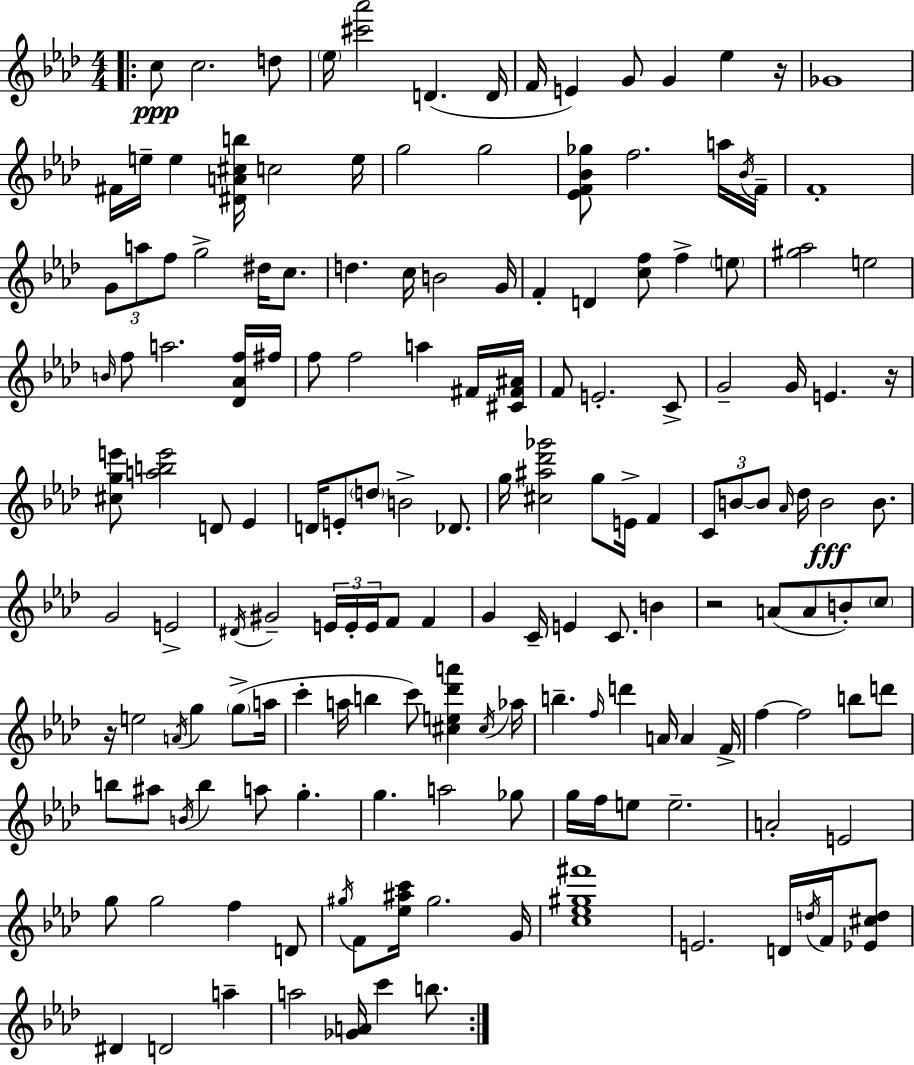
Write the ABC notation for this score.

X:1
T:
M:4/4
L:1/8
K:Ab
|: !ppp!c c6 =d | e/2 [^c'a']4 (=D3 =D/2 | F/2 =E2) G G2 _e2 z/2 | _G8 |
^F/2 !tenuto!=e/2 =e2 [^D=A^c=b]/2 =c4 =e/2 | g4 g4 | [EFB_g] f6 =a/2 {/B/2} !tenuto!F/2 | .F8 |
(3G =a f !accent!g4 ^d/2 c3/2 | =d3 c/2 =B4 G/2 | .F2 =D2 [cf] !accent!f2 =e | [^ga]4 =e4 |
{=B/2} f =a6 [D_Af]/2 ^f/2 | f f4 =a2 ^F/2 [^C^F^A]/2 | F .=E6 !accent!C | !tenuto!G4 G/2 =E3 z/2 |
[^cg=e'] [=a=b=e']4 =D _E2 | =D/2 .=E =d !accent!=B4 _D3/2 | g/2 [^c^ad'_g']4 =g !accent!=E/2 F2 | (3C =B- =B {A/2} d/2 !fff!=B4 =B3/2 |
G4 !accent!=E4 | {/^D/2} !tenuto!^G4 (3=E/2 .=E/2 =E/2 F F2 | G2 !tenuto!C/2 =E2 C3/2 =B2 | z4 (=A =A .=B) c |
z/2 =e4 {/=A/2} g2 (!accent!g =a/2 | .c'2 =a/2 =b2 c') [^c=ed'=a']2 {/^c/2} _a/2 | !tenuto!=b3 {f/2} =d'2 =A/2 =A2 !accent!F/2 | f2- f4 =b =d' |
=b ^a {/=B/2} =b2 =a .g3 | g3 =a4 _g | g/2 f/2 =e !tenuto!=e6 | .=A4 =E4 |
g g4 f2 =D | {/^g/2} F [e^ac']/2 ^g6 =G/2 | [ce^g^f']8 | =E6 =D/2 {/=d/2} F/2 [_E^c=d] |
^D2 =D4 !tenuto!=a2 | =a4 [_G=A]/2 c'2 =b3/2 :|